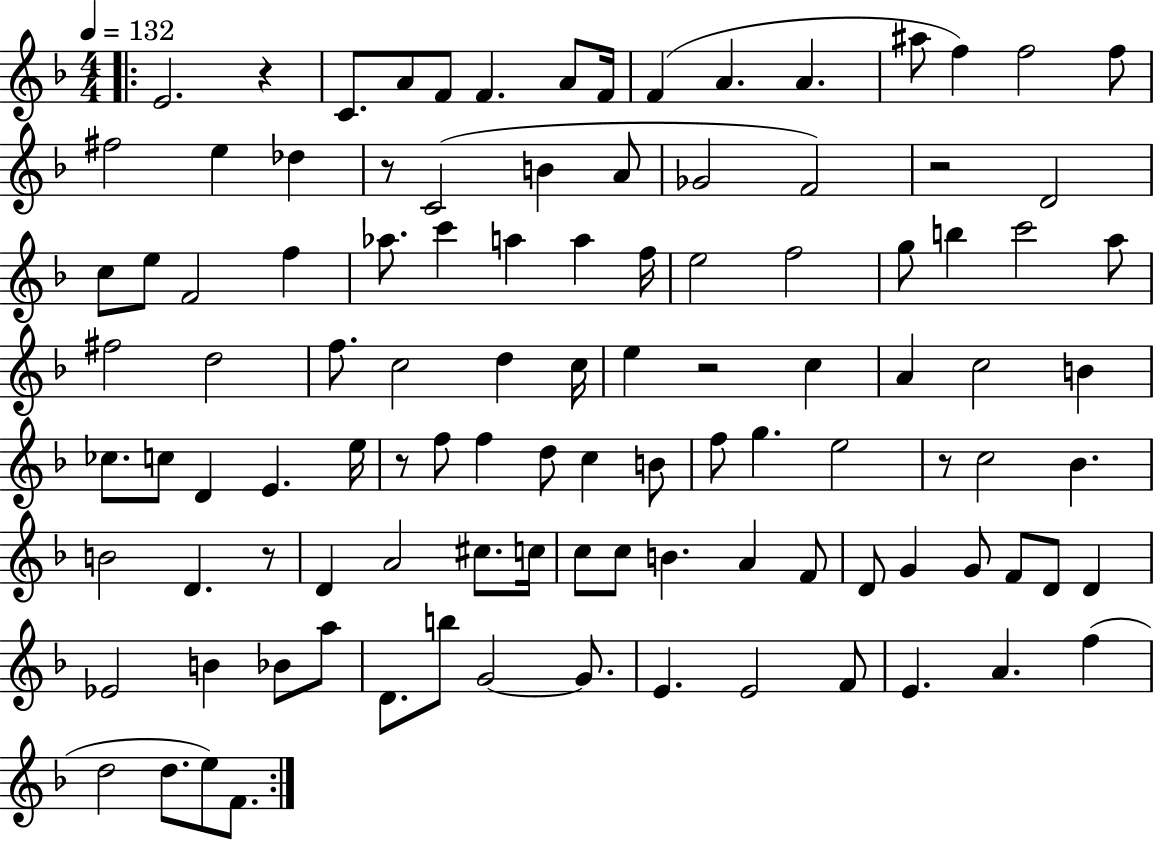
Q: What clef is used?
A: treble